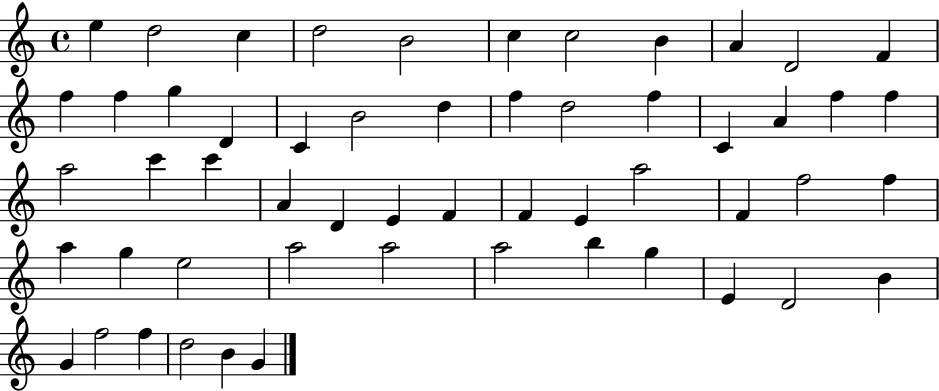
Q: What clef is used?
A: treble